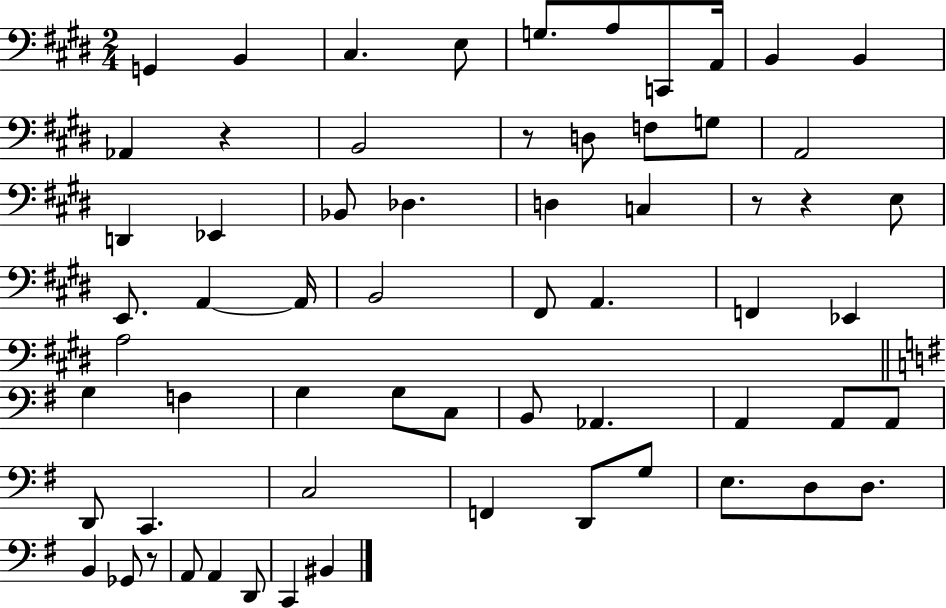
G2/q B2/q C#3/q. E3/e G3/e. A3/e C2/e A2/s B2/q B2/q Ab2/q R/q B2/h R/e D3/e F3/e G3/e A2/h D2/q Eb2/q Bb2/e Db3/q. D3/q C3/q R/e R/q E3/e E2/e. A2/q A2/s B2/h F#2/e A2/q. F2/q Eb2/q A3/h G3/q F3/q G3/q G3/e C3/e B2/e Ab2/q. A2/q A2/e A2/e D2/e C2/q. C3/h F2/q D2/e G3/e E3/e. D3/e D3/e. B2/q Gb2/e R/e A2/e A2/q D2/e C2/q B#2/q